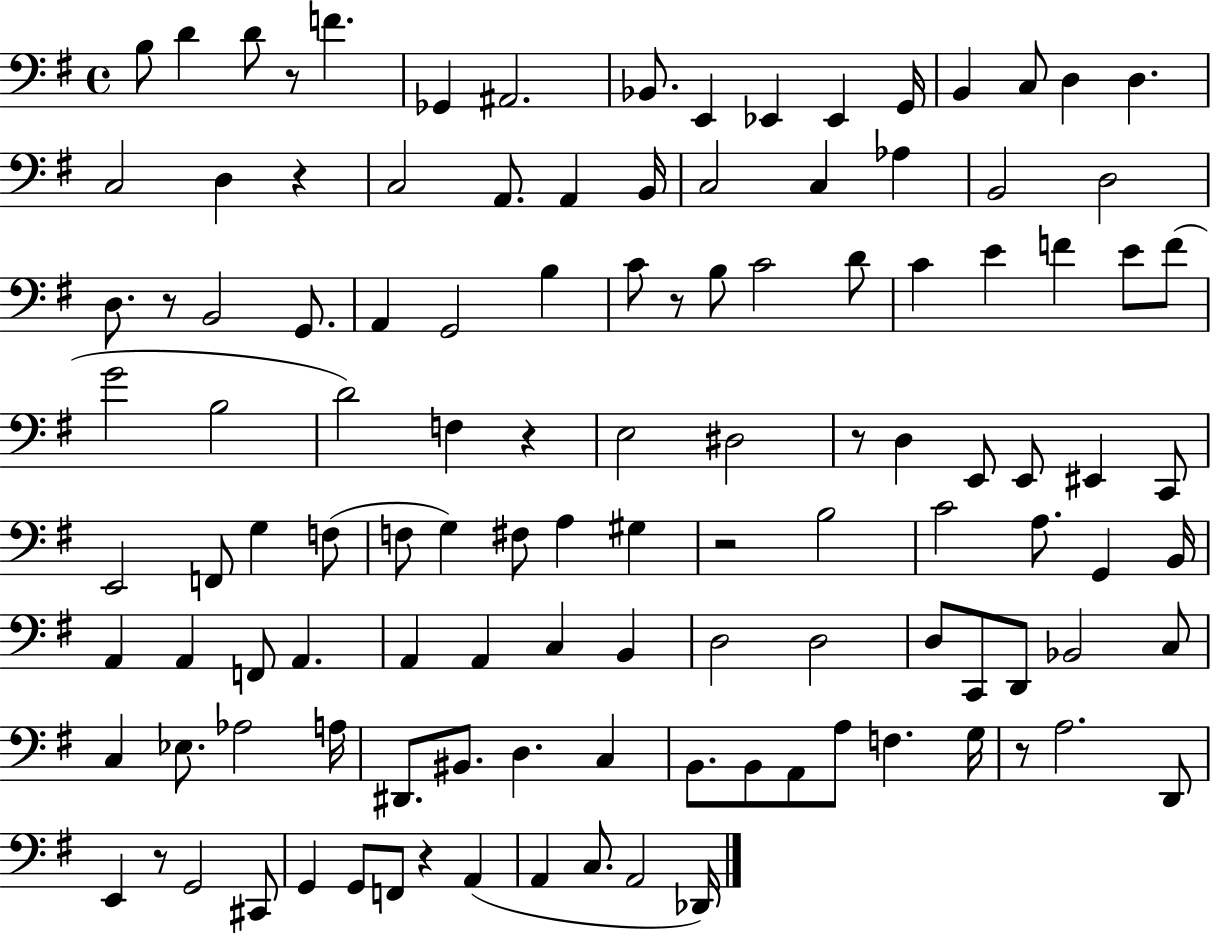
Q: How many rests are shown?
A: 10